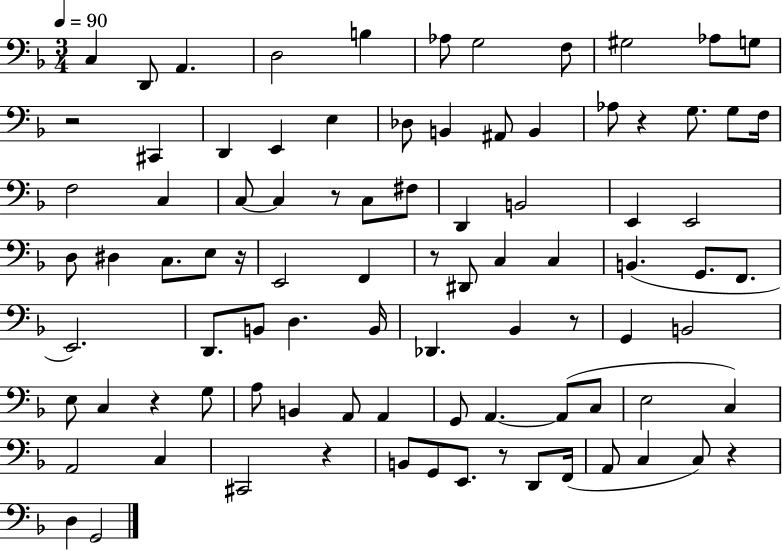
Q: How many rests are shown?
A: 10